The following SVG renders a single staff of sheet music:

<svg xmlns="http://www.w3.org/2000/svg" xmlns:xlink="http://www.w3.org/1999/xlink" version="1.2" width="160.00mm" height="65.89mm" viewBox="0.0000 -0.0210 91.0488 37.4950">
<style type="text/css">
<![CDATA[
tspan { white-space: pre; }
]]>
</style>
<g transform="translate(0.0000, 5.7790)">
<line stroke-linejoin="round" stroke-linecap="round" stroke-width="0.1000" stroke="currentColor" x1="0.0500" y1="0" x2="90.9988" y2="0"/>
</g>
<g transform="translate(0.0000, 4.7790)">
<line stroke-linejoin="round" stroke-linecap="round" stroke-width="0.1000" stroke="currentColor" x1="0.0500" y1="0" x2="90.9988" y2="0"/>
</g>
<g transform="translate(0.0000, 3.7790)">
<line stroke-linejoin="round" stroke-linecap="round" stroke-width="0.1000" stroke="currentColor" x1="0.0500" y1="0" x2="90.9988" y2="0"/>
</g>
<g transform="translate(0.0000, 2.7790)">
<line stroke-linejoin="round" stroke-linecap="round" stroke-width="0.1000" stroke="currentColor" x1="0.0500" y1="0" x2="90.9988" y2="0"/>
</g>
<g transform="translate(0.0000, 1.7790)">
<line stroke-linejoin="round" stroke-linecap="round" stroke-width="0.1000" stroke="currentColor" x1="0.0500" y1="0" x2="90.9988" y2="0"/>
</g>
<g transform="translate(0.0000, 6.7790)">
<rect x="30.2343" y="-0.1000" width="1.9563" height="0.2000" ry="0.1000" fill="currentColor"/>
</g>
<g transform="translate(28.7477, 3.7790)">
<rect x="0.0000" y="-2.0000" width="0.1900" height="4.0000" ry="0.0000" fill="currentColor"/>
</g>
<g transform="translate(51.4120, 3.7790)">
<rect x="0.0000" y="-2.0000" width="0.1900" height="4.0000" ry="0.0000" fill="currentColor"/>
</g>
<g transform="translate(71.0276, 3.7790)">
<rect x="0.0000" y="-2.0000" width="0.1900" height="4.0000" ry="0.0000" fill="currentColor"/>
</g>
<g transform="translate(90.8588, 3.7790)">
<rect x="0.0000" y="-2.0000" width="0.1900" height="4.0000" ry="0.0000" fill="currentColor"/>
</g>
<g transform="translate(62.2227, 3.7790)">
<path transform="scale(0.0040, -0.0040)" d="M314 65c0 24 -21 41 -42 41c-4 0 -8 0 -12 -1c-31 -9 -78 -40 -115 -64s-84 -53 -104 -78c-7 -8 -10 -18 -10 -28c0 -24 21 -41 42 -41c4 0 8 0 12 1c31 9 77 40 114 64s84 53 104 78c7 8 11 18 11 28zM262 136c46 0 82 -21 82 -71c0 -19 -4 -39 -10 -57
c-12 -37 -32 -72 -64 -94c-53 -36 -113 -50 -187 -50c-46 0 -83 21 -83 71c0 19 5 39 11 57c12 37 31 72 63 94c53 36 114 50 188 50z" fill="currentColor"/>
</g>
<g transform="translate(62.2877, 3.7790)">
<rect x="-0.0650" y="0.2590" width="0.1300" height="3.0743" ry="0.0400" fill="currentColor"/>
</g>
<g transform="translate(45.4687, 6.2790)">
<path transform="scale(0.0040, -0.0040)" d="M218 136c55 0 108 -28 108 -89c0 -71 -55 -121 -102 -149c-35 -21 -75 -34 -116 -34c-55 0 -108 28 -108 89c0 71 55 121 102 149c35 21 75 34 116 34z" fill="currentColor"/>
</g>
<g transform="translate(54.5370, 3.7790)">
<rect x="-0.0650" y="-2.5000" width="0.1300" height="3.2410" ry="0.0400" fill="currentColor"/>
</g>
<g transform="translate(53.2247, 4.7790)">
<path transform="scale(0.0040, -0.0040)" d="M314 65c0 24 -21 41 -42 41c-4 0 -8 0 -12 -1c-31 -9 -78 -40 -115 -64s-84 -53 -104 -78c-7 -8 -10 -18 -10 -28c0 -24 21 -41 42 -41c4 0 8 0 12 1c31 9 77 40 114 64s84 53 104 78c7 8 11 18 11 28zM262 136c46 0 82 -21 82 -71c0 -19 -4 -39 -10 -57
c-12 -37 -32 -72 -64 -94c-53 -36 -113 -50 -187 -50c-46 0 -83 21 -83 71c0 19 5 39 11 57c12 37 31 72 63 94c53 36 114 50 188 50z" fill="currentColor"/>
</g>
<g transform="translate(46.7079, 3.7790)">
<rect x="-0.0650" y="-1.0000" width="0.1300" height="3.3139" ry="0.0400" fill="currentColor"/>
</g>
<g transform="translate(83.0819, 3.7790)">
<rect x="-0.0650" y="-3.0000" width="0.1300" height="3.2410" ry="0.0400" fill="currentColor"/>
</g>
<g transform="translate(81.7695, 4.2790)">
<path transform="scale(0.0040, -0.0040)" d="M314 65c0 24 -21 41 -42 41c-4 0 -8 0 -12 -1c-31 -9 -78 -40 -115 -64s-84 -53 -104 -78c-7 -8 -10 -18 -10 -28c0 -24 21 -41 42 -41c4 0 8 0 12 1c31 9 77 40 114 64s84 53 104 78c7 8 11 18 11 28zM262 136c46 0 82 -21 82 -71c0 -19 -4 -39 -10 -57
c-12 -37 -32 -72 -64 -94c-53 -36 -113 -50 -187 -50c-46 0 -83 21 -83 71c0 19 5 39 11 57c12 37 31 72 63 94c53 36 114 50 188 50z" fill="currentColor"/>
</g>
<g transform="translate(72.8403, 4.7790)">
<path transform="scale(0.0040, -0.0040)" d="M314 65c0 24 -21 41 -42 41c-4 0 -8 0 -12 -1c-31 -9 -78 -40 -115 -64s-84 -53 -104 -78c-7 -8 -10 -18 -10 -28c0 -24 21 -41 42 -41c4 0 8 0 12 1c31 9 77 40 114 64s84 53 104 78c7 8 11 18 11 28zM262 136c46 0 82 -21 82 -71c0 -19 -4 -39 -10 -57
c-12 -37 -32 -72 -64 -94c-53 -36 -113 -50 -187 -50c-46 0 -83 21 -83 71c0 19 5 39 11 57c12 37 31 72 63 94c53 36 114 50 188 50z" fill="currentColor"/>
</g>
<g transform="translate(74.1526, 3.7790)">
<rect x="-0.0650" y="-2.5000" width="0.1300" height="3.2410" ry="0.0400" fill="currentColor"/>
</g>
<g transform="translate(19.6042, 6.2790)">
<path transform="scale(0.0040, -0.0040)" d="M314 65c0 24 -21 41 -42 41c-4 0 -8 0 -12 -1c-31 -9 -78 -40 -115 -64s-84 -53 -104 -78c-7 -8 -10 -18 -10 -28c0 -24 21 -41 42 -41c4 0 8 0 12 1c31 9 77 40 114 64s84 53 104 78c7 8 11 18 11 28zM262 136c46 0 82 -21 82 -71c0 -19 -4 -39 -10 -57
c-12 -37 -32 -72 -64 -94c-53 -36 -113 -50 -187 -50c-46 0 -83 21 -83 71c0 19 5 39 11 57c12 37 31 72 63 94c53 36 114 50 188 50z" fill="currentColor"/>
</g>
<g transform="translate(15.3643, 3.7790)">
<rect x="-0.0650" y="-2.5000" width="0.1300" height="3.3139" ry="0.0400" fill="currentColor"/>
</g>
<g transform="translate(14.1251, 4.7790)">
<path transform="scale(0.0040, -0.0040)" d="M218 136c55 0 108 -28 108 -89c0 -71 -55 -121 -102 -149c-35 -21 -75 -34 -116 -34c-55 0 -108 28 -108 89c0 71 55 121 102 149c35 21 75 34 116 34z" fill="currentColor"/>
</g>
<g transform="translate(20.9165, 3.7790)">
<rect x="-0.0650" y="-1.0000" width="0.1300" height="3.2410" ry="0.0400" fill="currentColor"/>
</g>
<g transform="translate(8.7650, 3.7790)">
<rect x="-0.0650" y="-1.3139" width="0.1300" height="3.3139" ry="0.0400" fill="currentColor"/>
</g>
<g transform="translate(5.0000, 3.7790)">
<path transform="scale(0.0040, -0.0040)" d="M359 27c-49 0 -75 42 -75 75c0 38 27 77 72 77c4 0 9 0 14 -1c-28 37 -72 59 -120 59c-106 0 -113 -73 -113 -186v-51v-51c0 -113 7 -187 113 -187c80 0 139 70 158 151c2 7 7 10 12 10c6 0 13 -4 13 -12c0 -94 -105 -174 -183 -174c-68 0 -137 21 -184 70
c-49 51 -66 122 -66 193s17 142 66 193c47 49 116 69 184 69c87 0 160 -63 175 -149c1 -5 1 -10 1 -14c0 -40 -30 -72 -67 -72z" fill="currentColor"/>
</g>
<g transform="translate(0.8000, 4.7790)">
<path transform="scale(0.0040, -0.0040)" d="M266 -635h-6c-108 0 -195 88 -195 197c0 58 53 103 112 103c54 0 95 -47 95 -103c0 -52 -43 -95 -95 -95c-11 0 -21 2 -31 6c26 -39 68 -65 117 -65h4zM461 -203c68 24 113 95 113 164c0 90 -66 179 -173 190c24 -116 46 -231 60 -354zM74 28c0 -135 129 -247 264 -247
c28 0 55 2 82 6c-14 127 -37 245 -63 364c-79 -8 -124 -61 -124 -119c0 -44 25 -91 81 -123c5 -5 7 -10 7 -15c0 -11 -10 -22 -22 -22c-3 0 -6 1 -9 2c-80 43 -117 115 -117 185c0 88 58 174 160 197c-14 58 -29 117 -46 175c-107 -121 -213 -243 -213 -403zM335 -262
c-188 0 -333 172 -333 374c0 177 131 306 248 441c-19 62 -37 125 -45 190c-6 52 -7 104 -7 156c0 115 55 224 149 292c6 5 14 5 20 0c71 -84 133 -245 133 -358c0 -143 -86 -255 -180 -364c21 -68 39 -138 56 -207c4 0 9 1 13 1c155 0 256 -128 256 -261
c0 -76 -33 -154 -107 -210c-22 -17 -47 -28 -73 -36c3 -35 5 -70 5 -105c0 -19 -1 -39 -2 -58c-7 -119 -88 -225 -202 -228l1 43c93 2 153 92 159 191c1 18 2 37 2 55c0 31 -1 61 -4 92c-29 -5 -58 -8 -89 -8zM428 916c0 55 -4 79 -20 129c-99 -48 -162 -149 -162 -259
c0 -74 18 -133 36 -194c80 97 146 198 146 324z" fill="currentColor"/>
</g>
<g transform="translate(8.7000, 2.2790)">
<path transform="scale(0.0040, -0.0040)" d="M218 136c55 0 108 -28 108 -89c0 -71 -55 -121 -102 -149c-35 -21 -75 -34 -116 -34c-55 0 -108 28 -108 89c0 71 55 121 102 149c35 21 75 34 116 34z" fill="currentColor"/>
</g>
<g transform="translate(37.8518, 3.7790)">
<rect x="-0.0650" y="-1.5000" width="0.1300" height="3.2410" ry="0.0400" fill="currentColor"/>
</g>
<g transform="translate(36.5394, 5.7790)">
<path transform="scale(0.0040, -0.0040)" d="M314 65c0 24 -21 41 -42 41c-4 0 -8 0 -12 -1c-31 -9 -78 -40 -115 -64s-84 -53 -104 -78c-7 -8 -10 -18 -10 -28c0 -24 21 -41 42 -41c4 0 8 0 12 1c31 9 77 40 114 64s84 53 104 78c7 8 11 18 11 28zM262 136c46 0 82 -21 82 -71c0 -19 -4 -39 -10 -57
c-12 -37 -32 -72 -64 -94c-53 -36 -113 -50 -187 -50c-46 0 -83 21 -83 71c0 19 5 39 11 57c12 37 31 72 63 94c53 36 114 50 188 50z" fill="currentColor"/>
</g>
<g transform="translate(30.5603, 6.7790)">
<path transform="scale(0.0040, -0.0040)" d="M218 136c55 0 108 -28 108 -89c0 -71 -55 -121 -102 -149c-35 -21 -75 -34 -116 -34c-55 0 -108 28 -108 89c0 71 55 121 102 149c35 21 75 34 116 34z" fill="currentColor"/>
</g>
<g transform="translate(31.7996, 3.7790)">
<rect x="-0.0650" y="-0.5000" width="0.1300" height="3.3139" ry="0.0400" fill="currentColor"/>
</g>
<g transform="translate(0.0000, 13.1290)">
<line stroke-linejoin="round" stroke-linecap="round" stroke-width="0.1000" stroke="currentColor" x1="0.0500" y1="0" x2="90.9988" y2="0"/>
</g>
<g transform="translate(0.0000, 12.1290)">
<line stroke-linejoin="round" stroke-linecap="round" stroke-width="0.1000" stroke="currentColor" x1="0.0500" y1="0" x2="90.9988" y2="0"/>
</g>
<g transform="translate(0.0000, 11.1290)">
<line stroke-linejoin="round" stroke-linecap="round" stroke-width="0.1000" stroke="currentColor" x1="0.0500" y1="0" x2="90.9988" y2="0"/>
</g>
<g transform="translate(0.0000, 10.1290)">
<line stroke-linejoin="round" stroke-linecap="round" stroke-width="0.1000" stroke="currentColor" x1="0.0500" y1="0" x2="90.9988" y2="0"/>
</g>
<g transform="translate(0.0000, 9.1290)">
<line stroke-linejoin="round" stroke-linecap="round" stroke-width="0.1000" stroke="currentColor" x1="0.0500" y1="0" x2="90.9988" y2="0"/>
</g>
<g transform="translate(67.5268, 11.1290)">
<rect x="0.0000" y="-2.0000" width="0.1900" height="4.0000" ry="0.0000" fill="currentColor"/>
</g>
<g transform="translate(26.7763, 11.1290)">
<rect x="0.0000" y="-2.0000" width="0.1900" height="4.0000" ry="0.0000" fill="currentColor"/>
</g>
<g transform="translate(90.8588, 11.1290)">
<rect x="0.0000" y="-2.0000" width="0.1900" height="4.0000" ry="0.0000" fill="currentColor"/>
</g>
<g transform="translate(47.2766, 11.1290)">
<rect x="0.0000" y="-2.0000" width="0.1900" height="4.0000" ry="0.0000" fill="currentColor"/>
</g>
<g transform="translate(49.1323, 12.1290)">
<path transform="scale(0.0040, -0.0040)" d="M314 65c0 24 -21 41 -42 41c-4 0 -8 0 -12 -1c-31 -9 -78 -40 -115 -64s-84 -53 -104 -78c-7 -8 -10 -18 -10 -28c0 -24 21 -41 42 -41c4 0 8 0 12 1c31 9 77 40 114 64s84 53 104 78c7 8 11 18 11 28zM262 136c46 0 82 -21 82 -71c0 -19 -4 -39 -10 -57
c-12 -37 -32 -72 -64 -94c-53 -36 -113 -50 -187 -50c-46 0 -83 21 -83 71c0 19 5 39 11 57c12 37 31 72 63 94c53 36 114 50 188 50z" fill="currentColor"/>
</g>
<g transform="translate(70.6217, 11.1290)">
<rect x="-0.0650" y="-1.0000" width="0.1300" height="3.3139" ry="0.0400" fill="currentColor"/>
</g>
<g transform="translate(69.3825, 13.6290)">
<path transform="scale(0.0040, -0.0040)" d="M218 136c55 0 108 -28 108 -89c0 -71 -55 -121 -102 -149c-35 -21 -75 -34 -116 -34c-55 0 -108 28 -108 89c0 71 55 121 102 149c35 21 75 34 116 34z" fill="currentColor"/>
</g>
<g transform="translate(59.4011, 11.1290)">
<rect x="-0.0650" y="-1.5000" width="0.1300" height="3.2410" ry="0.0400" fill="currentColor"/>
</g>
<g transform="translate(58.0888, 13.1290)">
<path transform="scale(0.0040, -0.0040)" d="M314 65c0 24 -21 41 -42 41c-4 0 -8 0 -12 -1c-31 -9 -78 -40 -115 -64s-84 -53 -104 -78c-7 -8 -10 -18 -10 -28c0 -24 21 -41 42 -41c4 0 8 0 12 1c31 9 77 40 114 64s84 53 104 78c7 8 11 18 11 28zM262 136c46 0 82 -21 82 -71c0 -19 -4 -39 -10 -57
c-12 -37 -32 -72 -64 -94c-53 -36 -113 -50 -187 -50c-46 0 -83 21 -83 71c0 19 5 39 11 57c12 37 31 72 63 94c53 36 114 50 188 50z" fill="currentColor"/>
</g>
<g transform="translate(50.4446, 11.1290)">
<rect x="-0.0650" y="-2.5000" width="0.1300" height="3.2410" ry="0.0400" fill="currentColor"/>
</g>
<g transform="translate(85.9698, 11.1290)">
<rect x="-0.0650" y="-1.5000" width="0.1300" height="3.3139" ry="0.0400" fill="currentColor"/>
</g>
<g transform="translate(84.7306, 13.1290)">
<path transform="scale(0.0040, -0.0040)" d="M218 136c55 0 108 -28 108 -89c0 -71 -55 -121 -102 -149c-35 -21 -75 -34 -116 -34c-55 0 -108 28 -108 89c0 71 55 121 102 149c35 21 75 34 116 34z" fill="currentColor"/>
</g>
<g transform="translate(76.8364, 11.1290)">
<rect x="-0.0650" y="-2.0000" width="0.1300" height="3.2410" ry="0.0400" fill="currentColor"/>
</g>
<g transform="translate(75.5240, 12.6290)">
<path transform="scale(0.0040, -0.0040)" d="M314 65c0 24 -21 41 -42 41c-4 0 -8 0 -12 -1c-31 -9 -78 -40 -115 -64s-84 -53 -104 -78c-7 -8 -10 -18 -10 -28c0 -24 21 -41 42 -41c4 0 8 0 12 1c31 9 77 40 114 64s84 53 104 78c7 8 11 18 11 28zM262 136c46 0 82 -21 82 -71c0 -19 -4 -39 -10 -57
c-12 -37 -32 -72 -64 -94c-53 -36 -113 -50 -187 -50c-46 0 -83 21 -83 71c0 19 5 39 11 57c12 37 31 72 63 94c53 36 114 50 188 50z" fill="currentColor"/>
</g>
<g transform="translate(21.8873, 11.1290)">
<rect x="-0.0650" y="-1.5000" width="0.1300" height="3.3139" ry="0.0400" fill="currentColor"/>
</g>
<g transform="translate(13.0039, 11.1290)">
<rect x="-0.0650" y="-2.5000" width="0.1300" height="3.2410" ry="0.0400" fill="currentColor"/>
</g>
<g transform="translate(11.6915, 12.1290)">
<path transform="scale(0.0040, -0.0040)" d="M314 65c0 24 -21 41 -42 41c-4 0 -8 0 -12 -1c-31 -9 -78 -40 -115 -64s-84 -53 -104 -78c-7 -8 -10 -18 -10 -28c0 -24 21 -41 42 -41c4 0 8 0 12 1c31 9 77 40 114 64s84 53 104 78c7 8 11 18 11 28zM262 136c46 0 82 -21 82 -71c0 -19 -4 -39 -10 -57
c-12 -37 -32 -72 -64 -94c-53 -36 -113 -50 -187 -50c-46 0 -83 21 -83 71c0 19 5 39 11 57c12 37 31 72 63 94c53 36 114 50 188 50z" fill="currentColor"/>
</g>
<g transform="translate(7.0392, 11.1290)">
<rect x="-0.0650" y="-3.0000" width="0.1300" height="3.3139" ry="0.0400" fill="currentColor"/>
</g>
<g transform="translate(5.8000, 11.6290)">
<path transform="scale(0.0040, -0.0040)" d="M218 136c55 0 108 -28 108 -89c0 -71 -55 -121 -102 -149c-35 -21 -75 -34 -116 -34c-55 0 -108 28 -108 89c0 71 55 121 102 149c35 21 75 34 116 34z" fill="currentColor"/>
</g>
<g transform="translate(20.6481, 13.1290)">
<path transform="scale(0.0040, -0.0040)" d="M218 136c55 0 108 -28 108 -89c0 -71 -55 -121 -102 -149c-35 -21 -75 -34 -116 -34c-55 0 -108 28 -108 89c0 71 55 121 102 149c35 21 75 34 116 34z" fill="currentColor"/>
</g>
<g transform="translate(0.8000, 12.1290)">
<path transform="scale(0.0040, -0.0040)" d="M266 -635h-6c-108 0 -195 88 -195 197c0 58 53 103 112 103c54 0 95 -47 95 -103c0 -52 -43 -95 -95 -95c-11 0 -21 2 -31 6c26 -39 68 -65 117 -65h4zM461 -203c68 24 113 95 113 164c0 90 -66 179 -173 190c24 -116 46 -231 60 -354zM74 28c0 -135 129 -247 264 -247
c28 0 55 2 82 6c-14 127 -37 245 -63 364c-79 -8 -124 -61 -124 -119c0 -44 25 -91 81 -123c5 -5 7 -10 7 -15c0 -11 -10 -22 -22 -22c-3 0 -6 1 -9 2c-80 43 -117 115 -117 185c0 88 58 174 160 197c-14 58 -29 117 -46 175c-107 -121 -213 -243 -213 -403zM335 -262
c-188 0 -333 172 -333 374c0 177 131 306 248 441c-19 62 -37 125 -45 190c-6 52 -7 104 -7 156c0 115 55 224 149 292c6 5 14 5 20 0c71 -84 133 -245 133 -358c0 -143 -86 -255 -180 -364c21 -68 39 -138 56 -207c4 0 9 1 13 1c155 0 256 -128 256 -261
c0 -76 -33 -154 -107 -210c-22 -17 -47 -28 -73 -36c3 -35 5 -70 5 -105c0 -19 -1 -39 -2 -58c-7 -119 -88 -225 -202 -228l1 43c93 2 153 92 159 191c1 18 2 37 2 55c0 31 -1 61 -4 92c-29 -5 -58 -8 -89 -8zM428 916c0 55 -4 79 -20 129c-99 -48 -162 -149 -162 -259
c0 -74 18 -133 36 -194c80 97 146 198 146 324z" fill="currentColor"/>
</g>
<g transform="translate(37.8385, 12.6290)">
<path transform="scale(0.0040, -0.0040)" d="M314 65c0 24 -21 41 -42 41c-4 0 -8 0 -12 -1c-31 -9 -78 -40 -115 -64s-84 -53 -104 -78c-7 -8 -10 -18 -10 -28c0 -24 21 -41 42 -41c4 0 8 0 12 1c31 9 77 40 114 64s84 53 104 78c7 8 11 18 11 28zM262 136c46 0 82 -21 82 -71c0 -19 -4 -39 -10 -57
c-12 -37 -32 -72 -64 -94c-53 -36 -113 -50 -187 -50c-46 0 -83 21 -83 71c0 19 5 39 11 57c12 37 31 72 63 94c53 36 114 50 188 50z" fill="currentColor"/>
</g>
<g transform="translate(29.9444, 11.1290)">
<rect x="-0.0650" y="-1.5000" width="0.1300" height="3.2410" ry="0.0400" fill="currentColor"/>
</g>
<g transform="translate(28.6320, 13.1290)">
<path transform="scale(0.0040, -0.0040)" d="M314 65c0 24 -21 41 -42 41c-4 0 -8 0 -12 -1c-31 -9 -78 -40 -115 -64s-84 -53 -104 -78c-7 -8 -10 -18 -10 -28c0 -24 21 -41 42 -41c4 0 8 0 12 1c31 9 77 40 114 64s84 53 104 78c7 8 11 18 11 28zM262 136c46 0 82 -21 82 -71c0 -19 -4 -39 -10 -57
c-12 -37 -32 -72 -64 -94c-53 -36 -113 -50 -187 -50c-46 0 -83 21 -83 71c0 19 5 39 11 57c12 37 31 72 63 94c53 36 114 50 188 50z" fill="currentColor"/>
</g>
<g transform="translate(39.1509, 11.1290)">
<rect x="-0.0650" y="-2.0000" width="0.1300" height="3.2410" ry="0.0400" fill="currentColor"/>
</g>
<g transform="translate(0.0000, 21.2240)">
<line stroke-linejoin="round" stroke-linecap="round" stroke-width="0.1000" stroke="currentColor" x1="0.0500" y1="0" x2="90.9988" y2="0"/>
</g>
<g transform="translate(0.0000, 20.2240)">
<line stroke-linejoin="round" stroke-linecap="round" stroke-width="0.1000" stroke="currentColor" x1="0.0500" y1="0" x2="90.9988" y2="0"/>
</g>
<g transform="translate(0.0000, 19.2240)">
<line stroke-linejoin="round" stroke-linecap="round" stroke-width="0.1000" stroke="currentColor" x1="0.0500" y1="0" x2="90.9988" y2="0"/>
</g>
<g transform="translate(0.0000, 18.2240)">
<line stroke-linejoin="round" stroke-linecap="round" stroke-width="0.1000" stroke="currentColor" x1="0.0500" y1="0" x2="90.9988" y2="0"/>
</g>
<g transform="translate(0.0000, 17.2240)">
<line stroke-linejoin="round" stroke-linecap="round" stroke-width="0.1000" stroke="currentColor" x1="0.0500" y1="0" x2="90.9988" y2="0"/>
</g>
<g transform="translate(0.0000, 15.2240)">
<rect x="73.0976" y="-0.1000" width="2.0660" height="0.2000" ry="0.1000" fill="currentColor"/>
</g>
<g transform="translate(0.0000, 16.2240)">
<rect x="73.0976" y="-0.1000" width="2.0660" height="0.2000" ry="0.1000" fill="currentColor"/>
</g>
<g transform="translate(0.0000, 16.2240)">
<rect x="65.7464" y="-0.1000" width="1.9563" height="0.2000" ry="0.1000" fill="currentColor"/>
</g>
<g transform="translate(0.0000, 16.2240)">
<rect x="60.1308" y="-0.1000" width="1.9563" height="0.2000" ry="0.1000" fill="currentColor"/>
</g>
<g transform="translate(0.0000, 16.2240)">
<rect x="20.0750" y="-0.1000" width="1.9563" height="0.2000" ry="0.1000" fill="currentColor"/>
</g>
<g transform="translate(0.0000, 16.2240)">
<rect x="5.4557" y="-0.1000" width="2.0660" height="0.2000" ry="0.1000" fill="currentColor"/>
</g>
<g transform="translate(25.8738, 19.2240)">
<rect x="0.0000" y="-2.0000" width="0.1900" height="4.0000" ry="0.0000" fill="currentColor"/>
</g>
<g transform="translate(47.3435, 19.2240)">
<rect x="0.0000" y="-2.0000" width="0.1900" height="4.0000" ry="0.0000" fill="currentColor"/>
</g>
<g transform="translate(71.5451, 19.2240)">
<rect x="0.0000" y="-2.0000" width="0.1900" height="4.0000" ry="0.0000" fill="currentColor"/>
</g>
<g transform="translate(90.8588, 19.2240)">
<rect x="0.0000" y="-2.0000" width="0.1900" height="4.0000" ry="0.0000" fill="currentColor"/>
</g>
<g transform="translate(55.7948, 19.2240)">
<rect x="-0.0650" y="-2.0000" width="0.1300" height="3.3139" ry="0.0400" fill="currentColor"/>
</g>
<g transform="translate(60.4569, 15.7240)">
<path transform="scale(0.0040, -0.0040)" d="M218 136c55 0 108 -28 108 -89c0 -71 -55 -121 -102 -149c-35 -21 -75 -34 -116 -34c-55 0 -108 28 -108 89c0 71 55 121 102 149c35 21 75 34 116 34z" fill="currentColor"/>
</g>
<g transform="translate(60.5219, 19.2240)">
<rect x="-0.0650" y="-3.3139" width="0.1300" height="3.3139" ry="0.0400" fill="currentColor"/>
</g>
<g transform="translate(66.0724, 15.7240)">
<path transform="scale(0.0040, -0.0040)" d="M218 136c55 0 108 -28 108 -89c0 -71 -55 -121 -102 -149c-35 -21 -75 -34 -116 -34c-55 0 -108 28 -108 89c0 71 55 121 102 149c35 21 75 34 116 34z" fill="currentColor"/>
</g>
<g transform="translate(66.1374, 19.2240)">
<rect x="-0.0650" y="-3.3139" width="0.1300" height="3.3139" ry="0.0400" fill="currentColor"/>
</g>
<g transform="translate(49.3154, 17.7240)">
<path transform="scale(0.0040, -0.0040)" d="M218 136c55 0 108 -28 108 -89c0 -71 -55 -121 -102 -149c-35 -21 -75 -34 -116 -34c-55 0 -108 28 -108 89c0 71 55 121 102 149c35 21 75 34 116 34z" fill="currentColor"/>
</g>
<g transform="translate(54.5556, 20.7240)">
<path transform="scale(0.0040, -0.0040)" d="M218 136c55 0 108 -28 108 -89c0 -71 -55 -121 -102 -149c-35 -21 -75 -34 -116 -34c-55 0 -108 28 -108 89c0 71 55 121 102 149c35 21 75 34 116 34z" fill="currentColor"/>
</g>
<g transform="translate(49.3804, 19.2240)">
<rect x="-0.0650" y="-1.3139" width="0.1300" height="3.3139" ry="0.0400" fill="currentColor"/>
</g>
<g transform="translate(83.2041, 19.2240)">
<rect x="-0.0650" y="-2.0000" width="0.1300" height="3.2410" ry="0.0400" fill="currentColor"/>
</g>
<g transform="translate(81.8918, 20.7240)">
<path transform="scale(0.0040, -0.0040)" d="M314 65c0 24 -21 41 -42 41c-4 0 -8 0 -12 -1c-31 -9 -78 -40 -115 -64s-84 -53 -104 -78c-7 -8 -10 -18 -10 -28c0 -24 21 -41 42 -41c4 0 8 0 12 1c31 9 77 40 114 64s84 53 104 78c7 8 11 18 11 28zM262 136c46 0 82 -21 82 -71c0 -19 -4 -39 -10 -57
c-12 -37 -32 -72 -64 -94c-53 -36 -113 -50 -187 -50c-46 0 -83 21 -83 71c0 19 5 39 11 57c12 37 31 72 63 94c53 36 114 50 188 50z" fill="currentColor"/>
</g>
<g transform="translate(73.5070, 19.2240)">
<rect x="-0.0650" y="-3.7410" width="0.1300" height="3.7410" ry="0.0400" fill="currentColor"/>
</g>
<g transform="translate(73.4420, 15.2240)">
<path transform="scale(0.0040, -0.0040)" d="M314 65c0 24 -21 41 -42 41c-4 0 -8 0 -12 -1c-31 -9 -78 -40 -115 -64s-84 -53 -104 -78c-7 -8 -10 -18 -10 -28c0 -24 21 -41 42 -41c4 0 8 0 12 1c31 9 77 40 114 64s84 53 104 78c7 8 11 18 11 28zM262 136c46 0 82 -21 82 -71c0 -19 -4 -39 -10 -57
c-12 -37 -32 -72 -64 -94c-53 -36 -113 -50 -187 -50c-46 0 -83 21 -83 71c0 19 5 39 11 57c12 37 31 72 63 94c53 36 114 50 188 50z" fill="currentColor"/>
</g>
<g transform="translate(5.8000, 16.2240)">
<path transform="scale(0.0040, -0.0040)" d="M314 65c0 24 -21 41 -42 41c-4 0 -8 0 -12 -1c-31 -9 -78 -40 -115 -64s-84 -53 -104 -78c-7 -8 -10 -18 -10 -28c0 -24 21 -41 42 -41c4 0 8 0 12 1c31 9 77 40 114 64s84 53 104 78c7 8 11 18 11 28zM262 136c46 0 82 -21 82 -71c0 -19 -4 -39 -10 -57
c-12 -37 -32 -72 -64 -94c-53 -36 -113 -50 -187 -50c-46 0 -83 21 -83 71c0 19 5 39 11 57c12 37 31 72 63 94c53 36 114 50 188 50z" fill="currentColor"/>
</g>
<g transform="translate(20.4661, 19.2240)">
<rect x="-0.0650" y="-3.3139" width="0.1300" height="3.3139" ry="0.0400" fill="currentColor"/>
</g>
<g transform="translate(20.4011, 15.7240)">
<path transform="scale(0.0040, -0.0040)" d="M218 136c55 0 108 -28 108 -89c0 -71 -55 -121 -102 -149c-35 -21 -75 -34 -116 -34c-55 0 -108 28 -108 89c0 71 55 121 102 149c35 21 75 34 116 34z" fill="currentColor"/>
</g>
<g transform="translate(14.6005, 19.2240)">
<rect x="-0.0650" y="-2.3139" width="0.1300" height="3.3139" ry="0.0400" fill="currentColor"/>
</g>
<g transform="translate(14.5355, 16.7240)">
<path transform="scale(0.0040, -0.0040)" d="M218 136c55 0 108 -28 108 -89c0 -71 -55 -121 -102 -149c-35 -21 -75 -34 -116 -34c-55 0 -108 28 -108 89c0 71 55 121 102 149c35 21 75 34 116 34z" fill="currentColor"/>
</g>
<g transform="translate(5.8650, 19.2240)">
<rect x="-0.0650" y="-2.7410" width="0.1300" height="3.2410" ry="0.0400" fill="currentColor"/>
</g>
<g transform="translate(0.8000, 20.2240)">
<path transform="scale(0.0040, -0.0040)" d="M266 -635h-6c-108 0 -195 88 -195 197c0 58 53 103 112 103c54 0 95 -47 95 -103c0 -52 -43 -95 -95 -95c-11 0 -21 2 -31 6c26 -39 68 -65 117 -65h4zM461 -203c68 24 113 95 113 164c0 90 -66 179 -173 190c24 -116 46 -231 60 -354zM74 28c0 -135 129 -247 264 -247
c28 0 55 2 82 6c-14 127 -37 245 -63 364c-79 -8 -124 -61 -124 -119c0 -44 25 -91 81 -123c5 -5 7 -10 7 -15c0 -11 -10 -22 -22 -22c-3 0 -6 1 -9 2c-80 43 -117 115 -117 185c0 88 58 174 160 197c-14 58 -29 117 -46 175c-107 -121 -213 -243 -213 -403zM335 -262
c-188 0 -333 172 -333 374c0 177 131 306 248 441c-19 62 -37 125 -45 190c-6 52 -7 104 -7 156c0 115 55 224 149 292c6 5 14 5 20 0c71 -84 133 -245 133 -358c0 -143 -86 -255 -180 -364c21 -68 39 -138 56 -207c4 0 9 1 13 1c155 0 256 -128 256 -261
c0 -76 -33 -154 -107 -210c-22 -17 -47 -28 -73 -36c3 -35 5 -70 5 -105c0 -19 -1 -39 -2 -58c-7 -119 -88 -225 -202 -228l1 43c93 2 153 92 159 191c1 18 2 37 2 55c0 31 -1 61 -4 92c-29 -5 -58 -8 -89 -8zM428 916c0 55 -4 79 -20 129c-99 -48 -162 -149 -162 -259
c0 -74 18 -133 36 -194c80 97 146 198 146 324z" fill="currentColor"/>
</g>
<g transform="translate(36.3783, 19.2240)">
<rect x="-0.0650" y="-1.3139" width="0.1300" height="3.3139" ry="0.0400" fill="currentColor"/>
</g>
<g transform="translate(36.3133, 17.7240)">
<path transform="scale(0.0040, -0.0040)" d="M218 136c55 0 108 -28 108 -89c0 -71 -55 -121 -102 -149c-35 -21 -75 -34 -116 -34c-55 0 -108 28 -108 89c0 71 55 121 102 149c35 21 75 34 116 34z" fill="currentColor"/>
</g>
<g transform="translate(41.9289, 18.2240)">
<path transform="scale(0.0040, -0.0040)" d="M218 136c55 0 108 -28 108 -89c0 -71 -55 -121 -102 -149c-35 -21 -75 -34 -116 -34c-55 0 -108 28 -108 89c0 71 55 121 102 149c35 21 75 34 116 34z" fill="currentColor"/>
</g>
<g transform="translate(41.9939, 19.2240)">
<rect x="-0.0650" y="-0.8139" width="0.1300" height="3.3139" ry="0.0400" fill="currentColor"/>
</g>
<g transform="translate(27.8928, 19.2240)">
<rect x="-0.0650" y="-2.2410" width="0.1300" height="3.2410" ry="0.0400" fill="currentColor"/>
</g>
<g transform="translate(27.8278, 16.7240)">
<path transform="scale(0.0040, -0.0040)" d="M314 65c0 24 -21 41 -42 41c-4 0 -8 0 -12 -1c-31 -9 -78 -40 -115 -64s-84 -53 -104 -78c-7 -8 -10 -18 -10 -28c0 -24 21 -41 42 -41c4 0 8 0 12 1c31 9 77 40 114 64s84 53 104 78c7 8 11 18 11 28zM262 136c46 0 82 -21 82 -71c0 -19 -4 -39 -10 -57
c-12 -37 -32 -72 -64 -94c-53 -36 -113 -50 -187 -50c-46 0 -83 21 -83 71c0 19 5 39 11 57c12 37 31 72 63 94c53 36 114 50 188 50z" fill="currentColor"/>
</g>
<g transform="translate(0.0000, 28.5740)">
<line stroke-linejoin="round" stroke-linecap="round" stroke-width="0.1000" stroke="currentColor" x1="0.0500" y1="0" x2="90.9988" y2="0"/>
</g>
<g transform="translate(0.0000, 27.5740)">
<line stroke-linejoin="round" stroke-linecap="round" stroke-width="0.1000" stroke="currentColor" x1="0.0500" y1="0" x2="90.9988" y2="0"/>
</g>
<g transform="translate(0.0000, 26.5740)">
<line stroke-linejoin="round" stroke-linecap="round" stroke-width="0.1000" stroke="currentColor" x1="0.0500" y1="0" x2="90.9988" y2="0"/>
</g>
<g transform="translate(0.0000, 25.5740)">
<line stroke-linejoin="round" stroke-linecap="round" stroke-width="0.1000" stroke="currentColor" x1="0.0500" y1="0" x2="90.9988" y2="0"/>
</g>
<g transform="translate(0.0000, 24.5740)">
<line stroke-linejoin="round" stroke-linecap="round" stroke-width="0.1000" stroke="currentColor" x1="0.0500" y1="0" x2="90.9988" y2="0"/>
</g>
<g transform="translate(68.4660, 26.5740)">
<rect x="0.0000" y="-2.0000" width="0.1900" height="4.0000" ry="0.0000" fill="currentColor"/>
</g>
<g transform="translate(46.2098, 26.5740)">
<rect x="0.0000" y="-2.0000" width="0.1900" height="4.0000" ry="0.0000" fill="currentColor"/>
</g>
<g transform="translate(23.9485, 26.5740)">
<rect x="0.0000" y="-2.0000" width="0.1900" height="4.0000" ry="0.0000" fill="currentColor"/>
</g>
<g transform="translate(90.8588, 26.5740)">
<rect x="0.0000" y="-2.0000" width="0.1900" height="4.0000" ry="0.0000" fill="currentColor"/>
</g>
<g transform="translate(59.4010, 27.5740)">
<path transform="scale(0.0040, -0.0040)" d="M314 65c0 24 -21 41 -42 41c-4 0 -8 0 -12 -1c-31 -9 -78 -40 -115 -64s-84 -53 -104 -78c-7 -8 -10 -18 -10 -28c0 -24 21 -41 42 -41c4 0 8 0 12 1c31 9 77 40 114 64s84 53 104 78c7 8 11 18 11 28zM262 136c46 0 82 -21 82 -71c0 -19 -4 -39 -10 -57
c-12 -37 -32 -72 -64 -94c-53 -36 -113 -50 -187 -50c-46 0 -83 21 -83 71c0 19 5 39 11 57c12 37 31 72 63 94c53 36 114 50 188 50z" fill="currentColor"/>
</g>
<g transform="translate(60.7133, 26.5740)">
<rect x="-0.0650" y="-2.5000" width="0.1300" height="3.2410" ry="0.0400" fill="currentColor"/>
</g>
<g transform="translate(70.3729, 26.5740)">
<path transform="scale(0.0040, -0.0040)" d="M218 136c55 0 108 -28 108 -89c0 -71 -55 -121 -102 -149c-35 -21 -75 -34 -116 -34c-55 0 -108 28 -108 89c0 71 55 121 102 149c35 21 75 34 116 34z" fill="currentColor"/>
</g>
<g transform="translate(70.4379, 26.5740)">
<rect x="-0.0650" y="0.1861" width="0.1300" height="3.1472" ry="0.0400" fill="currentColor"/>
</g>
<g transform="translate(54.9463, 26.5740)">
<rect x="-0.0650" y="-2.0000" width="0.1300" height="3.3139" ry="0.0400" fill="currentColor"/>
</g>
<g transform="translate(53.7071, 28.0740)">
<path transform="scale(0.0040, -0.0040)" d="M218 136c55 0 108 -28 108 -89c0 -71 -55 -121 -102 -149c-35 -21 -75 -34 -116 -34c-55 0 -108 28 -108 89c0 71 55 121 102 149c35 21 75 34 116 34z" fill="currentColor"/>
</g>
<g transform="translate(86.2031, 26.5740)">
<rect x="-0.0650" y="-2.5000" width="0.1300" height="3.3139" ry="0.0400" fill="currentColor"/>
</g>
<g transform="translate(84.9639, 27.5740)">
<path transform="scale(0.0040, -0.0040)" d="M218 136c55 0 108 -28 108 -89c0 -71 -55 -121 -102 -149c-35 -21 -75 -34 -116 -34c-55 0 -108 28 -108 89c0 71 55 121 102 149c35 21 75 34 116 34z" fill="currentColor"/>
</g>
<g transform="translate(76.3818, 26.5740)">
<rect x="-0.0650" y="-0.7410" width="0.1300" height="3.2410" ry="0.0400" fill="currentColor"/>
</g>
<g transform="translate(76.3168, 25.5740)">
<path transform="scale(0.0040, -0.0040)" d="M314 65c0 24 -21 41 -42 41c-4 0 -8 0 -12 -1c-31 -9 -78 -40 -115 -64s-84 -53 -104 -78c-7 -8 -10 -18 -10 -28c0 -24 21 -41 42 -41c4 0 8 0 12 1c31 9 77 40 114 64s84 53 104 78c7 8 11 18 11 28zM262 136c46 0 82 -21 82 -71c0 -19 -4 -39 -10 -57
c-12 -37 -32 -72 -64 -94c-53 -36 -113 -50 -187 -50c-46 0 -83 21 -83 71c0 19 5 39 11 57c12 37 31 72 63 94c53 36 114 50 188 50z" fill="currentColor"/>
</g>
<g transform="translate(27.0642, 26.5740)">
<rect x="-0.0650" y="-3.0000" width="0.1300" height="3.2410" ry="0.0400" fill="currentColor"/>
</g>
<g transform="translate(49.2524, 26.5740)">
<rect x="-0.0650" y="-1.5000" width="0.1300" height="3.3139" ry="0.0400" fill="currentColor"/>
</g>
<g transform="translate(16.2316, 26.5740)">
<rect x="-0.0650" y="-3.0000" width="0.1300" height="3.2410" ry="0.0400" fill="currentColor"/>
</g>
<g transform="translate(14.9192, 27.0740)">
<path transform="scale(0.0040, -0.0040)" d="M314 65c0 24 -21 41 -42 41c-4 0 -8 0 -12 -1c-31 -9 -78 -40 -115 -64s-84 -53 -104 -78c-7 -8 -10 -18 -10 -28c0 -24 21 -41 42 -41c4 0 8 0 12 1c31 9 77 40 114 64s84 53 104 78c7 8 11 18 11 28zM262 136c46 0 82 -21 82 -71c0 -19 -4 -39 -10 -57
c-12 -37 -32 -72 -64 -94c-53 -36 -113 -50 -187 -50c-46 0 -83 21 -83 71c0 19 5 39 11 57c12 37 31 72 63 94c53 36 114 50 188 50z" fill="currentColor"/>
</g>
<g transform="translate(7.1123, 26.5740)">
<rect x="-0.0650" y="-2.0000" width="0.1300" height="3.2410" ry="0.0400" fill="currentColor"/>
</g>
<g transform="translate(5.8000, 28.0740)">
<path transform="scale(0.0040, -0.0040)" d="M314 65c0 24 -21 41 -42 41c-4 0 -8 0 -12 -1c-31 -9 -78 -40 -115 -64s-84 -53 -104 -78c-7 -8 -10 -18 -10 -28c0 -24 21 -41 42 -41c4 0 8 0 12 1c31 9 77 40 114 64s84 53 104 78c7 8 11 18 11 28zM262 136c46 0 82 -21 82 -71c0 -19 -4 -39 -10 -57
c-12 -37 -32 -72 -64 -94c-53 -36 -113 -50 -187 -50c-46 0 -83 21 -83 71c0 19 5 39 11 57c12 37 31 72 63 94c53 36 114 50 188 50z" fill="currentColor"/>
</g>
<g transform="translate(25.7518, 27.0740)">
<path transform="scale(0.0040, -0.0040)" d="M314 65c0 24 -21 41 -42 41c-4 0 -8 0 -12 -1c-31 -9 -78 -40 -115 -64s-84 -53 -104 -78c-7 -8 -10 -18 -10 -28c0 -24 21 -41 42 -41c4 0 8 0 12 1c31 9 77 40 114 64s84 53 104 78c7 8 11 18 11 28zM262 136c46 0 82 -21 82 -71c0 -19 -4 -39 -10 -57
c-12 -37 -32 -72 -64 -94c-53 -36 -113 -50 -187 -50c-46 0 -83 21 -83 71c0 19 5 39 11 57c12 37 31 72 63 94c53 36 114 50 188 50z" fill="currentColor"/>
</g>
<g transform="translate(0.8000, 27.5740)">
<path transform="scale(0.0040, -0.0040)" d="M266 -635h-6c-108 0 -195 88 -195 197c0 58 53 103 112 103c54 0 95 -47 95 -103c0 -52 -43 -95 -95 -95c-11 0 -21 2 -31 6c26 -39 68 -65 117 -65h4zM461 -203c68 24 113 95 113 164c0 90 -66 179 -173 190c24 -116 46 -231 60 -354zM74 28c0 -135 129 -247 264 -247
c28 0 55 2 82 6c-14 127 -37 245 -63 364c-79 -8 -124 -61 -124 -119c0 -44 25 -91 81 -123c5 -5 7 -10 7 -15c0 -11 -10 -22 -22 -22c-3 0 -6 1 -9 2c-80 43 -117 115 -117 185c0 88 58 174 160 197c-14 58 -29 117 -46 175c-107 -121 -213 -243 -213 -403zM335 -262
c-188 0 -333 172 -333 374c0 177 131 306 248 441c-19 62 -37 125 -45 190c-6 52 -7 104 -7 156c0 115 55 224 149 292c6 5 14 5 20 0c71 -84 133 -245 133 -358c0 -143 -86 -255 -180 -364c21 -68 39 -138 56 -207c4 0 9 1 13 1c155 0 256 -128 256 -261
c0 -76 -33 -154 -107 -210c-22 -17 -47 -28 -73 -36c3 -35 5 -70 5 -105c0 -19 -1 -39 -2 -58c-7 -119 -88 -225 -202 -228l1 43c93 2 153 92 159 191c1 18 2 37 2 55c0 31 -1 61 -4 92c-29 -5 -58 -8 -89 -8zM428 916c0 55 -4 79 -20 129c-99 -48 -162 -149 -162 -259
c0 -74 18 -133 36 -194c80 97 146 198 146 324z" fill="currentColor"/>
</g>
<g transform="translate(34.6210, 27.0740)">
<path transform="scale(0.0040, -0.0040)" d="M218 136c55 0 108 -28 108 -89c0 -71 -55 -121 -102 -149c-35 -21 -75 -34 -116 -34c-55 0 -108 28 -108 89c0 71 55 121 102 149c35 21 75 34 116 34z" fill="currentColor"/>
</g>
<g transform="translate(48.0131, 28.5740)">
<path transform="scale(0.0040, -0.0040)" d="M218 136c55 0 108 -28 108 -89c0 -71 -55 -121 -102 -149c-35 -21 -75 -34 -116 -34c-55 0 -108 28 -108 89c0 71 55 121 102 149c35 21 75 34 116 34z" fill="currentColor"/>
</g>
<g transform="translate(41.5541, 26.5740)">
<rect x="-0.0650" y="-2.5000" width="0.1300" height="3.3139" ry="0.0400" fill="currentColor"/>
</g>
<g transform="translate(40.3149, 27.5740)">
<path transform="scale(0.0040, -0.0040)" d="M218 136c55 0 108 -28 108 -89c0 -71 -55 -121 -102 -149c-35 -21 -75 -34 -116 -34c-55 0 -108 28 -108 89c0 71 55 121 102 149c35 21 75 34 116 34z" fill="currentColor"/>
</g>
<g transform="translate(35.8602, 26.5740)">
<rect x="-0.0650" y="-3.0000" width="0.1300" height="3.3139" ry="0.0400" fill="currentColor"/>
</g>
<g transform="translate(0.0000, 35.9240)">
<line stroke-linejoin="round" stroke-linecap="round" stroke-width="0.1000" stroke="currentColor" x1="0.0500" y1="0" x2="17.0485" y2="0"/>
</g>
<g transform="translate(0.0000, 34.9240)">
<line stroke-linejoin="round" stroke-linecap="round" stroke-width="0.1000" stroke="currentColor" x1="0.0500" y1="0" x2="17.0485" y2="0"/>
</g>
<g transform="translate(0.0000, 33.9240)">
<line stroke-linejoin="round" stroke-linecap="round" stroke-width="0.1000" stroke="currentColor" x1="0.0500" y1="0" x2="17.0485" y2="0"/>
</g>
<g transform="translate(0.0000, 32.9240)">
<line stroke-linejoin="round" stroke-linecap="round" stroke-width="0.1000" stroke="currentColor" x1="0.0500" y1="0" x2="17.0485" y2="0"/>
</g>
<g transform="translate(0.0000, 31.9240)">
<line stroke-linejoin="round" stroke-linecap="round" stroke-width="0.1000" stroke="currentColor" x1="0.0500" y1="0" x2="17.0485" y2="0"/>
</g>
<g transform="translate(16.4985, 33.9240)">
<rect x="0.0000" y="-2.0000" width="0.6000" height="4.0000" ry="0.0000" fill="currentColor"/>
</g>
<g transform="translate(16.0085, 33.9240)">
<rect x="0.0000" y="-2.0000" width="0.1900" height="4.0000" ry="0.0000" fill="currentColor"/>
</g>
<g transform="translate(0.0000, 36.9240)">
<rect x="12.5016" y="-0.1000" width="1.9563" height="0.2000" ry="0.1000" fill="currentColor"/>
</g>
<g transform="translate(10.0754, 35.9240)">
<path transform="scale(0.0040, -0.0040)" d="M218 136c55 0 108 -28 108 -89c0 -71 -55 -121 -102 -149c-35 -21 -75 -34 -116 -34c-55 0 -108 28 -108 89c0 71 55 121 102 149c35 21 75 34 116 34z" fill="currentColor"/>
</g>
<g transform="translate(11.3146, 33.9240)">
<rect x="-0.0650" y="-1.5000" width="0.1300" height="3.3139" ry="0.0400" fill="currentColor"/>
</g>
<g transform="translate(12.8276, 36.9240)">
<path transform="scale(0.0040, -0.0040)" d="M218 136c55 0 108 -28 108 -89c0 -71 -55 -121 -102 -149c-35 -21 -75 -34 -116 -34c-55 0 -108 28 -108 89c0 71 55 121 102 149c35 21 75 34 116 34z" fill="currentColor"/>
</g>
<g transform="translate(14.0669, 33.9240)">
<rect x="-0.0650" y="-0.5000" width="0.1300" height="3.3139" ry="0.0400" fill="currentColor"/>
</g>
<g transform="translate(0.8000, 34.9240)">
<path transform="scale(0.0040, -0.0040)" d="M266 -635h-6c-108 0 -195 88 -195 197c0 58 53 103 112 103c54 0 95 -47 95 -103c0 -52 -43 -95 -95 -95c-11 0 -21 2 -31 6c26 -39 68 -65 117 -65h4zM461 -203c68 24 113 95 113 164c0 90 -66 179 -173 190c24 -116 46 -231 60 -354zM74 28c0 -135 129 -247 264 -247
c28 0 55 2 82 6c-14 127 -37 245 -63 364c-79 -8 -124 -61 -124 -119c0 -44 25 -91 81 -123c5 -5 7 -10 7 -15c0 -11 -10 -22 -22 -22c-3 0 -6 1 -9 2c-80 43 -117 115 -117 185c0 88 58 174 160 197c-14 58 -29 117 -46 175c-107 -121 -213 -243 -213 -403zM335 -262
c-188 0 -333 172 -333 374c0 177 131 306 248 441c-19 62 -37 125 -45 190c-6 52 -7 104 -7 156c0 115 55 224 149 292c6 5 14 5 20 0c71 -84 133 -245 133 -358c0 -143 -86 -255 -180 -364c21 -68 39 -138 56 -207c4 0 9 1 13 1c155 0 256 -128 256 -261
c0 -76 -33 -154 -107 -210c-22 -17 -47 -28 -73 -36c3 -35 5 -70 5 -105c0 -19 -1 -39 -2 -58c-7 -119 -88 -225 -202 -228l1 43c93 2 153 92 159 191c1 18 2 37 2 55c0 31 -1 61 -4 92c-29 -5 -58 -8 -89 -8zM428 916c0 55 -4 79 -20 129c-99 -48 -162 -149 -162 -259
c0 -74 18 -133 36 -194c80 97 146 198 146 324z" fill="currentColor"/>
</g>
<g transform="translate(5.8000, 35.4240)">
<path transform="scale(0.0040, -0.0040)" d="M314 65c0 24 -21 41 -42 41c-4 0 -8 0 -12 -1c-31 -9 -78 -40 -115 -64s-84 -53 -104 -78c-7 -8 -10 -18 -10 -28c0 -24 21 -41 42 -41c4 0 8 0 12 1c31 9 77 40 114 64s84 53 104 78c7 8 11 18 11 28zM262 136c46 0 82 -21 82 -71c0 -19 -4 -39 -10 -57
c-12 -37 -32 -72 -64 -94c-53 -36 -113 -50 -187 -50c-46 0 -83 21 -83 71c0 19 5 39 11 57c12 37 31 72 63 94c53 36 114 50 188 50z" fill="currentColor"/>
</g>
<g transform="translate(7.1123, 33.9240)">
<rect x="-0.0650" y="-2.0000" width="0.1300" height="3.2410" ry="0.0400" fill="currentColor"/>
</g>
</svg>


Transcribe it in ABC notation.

X:1
T:
M:C
L:1/8
K:C
e2 G2 D4 | C2 E4 D2 | G4 B4 | G4 A4 |
A2 G4 E2 | E4 F4 | G4 E4 | D2 F4 E2 |
a4 g2 b2 | g4 e2 d2 | e2 F2 b2 b2 | c'4 F4 |
F4 A4 | A4 A2 G2 | E2 F2 G4 | B2 d4 G2 |
F4 E2 C2 |]